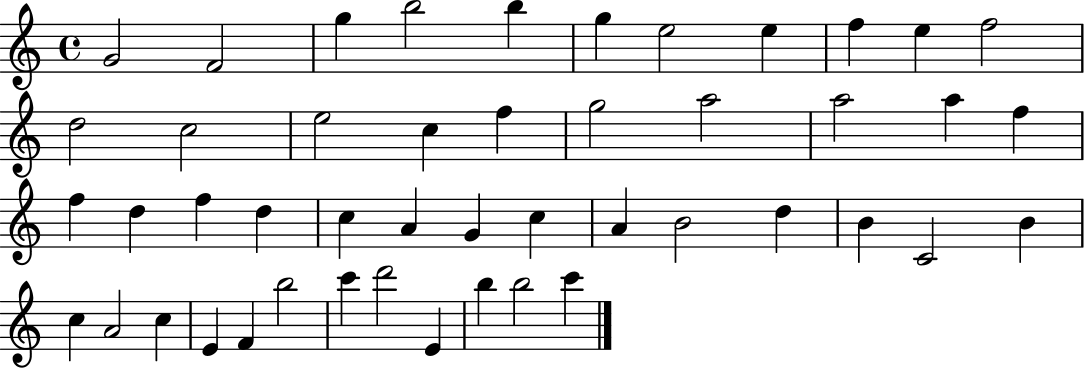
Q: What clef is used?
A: treble